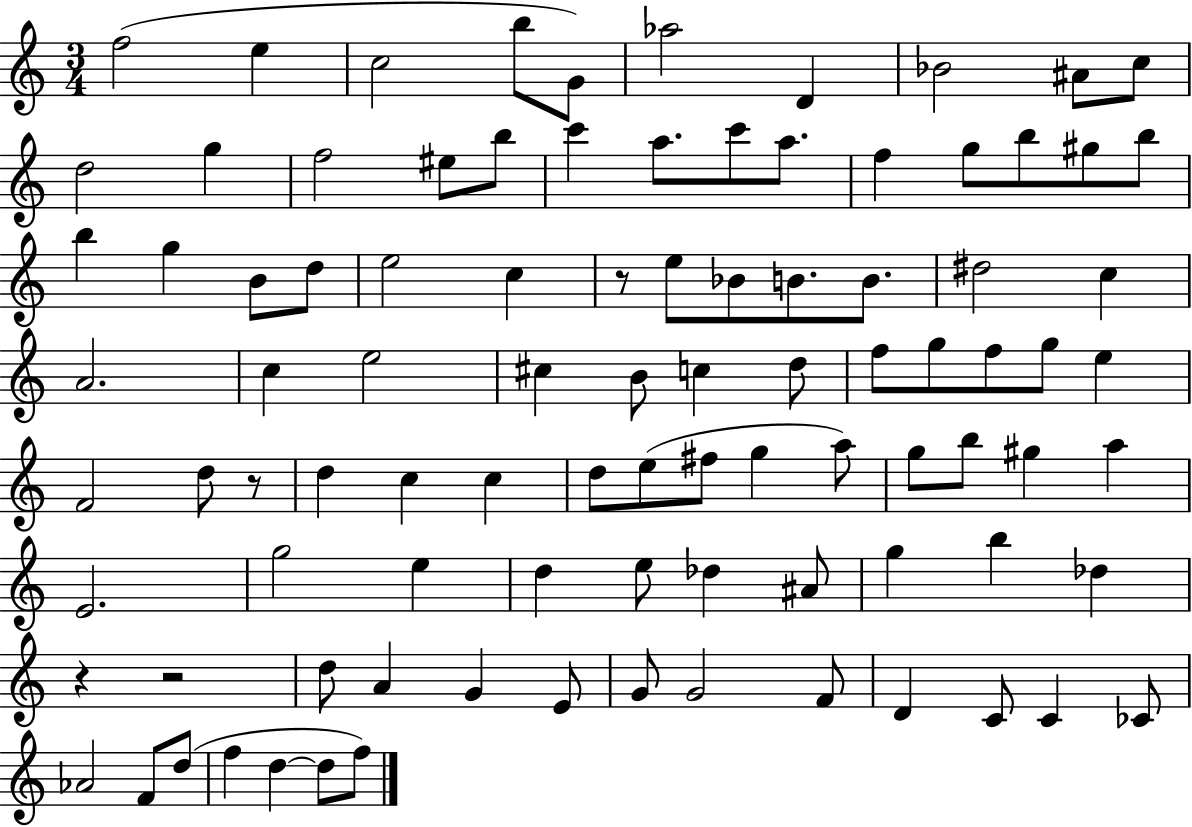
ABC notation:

X:1
T:
M:3/4
L:1/8
K:C
(f4 e2 | c4 b G) | _a4 D2 | _B4 ^A c |
d4 g2 | f4 ^e b | c'2 a3/2 c' a3/2 | f2 g b ^g b |
b2 g2 B d | e4 c2 | z e _B =B3/2 =B3/2 | ^d4 c2 |
A6 | c2 e4 | ^c2 B =c2 d | f g f g e2 |
F4 d z | d2 c2 c2 | d (e ^f g2 a) | g b ^g2 a2 |
E6 | g4 e2 | d2 e _d2 ^A | g2 b2 _d2 |
z2 z4 | d A2 G2 E | G G4 F | D2 C C2 _C |
_A4 F (d | f2 d2- d f) |]